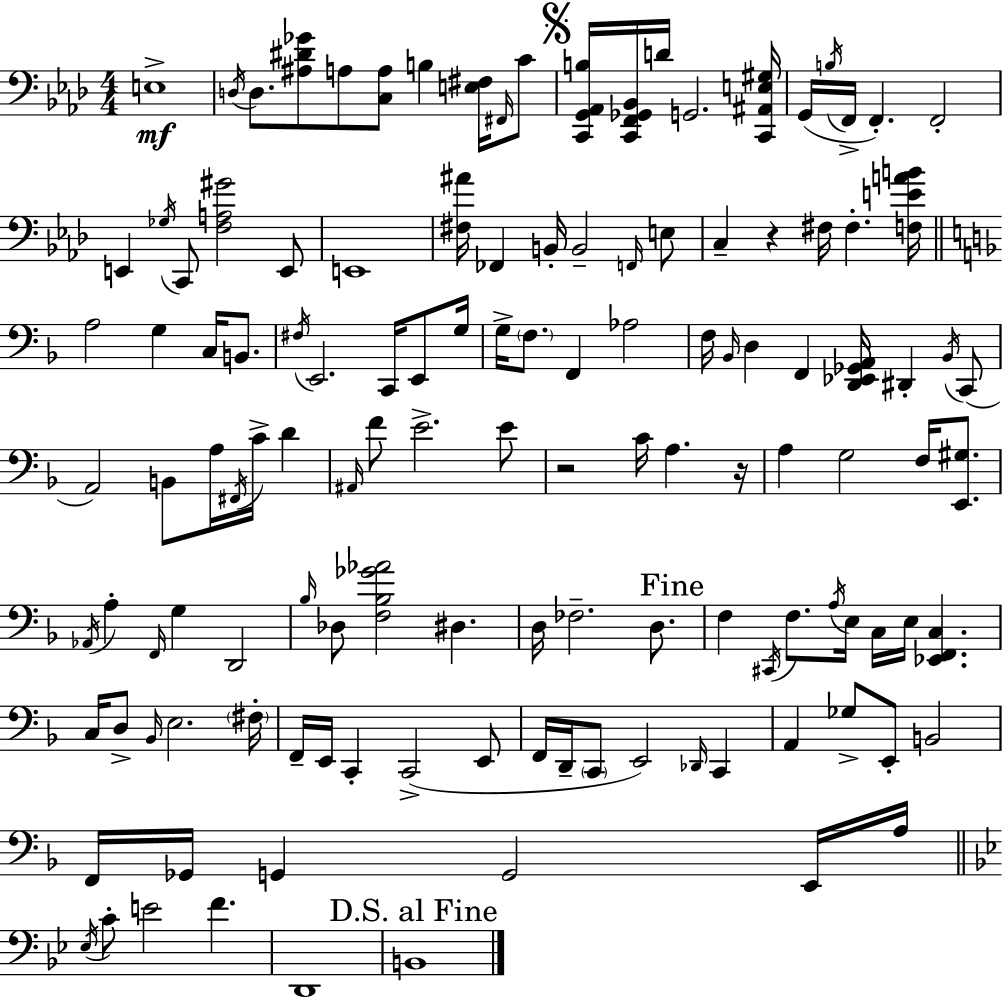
{
  \clef bass
  \numericTimeSignature
  \time 4/4
  \key aes \major
  e1->\mf | \acciaccatura { d16 } d8. <ais dis' ges'>8 a8 <c a>8 b4 <e fis>16 \grace { fis,16 } c'8 | \mark \markup { \musicglyph "scripts.segno" } <c, g, aes, b>16 <c, f, ges, bes,>16 d'16 g,2. <c, ais, e gis>16 | g,16( \acciaccatura { b16 } f,16-> f,4.-.) f,2-. | \break e,4 \acciaccatura { ges16 } c,8 <f a gis'>2 e,8 | e,1 | <fis ais'>16 fes,4 b,16-. b,2-- \grace { f,16 } e8 | c4-- r4 fis16 fis4.-. <f e' a' b'>16 | \break \bar "||" \break \key f \major a2 g4 c16 b,8. | \acciaccatura { fis16 } e,2. c,16 e,8 g16 | g16-> \parenthesize f8. f,4 aes2 | f16 \grace { bes,16 } d4 f,4 <d, ees, ges, a,>16 dis,4-. \acciaccatura { bes,16 }( c,8 | \break a,2) b,8 a16 \acciaccatura { fis,16 } c'16-> d'4 | \grace { ais,16 } f'8 e'2.-> e'8 | r2 c'16 a4. r16 | a4 g2 f16 <e, gis>8. | \break \acciaccatura { aes,16 } a4-. \grace { f,16 } g4 d,2 | \grace { bes16 } des8 <f bes ges' aes'>2 dis4. | d16 fes2.-- d8. | \once \override Score.RehearsalMark.break-visibility = #begin-of-line-invisible \once \override Score.RehearsalMark.self-alignment-X = #RIGHT \mark "Fine" f4 \acciaccatura { cis,16 } f8. \acciaccatura { a16 } e16 c16 e16 <ees, f, c>4. | \break c16 d8-> \grace { bes,16 } e2. \parenthesize fis16-. | f,16-- e,16 c,4-. c,2->( e,8 | f,16 d,16-- \parenthesize c,8 e,2) \grace { des,16 } c,4 | a,4 ges8-> e,8-. b,2 | \break f,16 ges,16 g,4 g,2 e,16 a16 | \bar "||" \break \key bes \major \acciaccatura { ees16 } c'8-. e'2 f'4. | d,1 | b,1 | \once \override Score.RehearsalMark.break-visibility = #begin-of-line-invisible \once \override Score.RehearsalMark.self-alignment-X = #RIGHT \mark "D.S. al Fine" \bar "|."
}